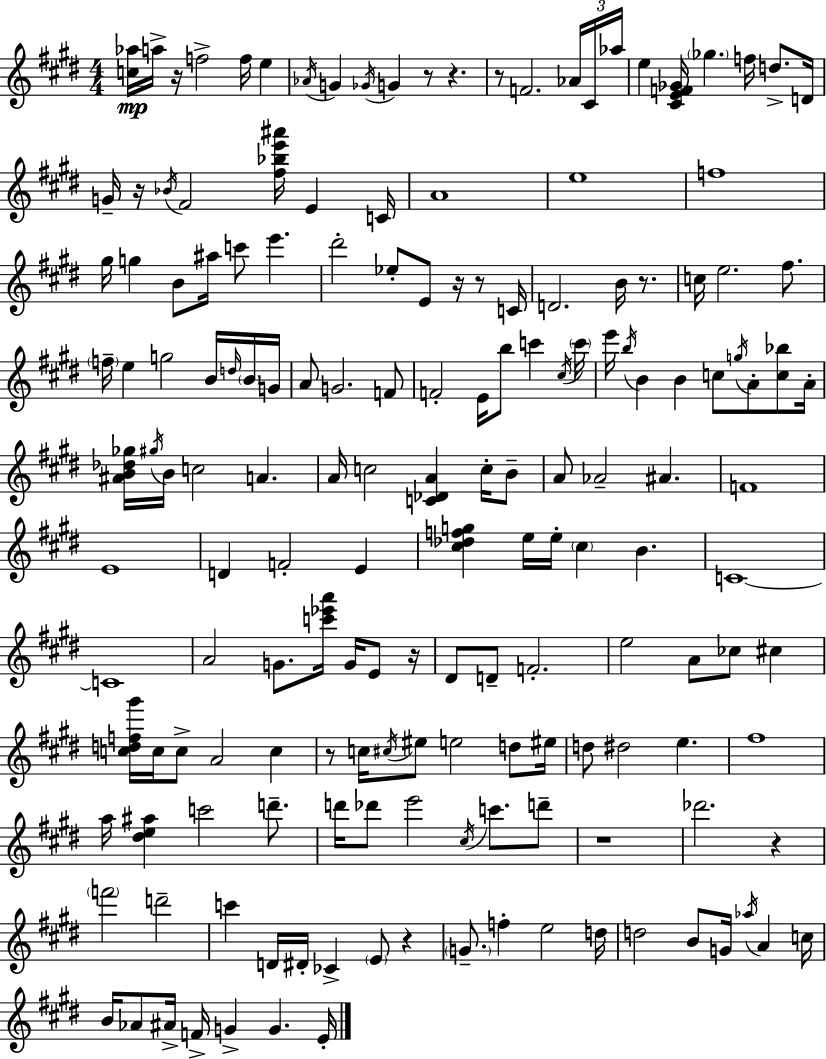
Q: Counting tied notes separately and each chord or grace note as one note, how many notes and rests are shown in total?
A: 168